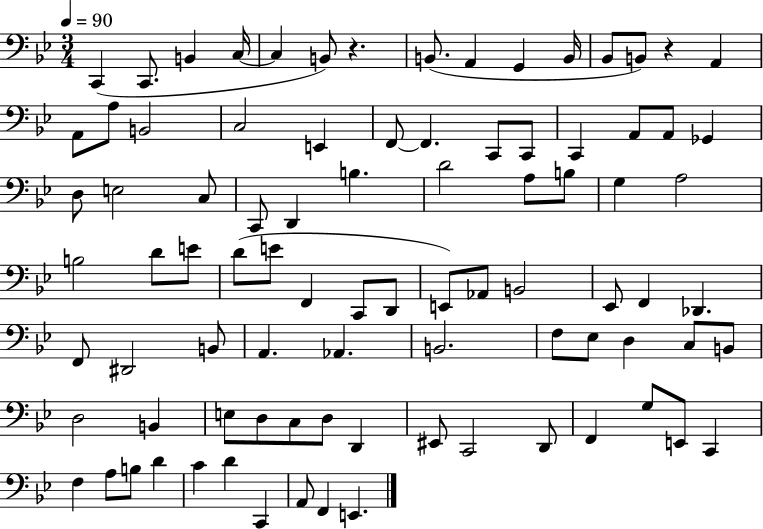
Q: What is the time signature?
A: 3/4